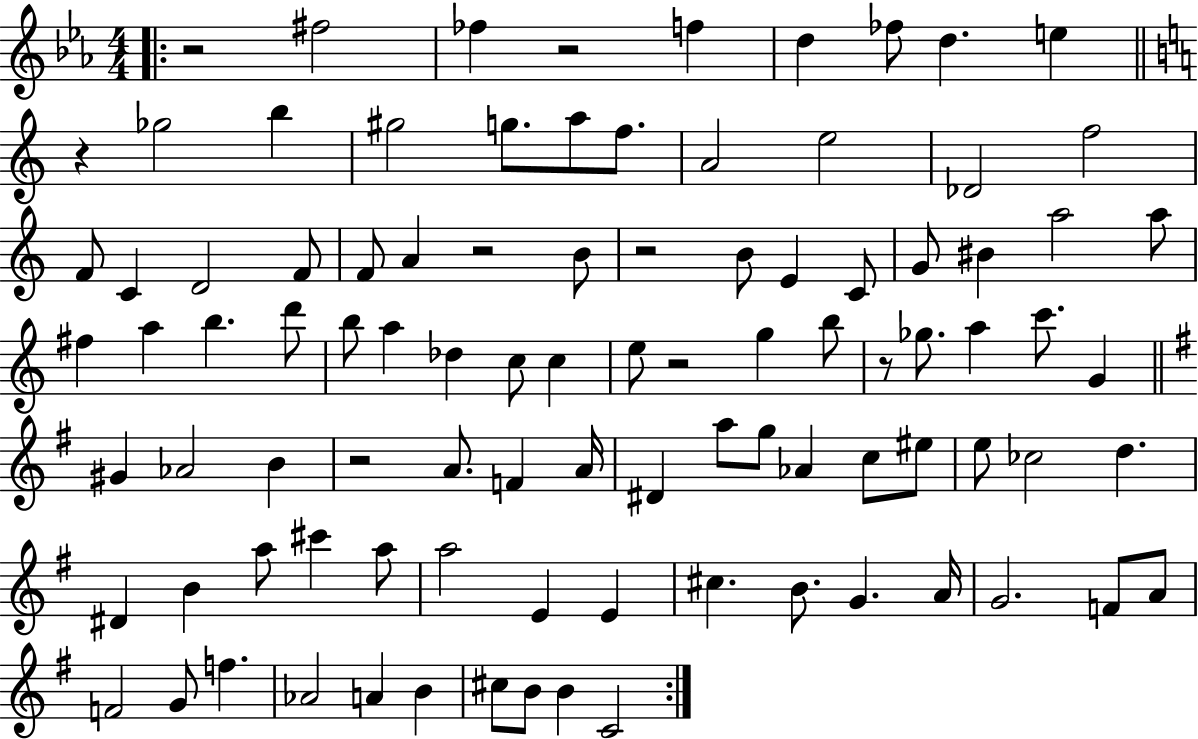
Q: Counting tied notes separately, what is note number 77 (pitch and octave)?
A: A4